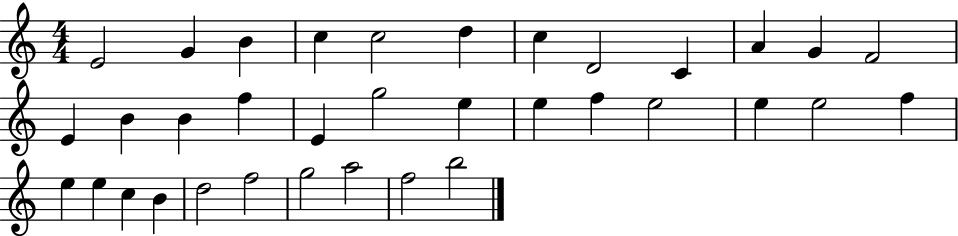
E4/h G4/q B4/q C5/q C5/h D5/q C5/q D4/h C4/q A4/q G4/q F4/h E4/q B4/q B4/q F5/q E4/q G5/h E5/q E5/q F5/q E5/h E5/q E5/h F5/q E5/q E5/q C5/q B4/q D5/h F5/h G5/h A5/h F5/h B5/h